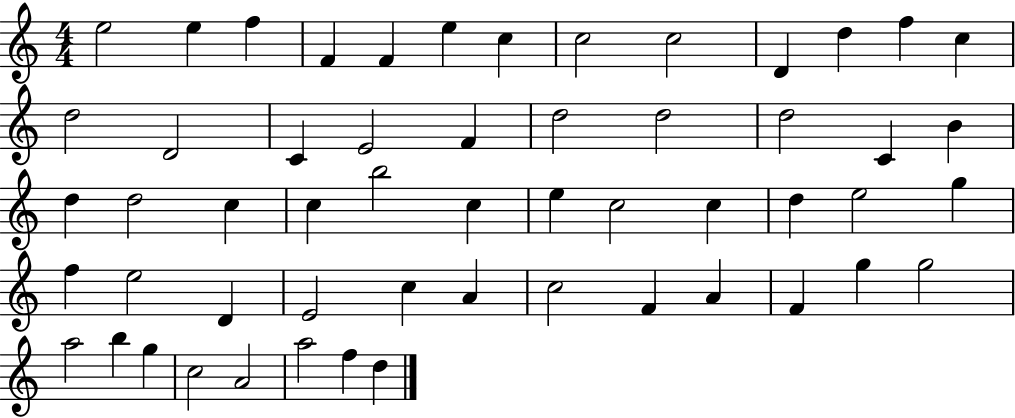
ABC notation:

X:1
T:
M:4/4
L:1/8
K:C
e4 e2 f2 | F2 F2 e2 c2 | c4 c4 | D2 d2 f2 c2 |
d4 D4 | C2 E4 F2 | d4 d4 | d4 C2 B2 |
d2 d4 c2 | c2 b4 c2 | e2 c4 c2 | d2 e4 g2 |
f2 e4 D2 | E4 c2 A2 | c4 F2 A2 | F2 g2 g4 |
a4 b2 g2 | c4 A4 | a4 f2 d2 |]